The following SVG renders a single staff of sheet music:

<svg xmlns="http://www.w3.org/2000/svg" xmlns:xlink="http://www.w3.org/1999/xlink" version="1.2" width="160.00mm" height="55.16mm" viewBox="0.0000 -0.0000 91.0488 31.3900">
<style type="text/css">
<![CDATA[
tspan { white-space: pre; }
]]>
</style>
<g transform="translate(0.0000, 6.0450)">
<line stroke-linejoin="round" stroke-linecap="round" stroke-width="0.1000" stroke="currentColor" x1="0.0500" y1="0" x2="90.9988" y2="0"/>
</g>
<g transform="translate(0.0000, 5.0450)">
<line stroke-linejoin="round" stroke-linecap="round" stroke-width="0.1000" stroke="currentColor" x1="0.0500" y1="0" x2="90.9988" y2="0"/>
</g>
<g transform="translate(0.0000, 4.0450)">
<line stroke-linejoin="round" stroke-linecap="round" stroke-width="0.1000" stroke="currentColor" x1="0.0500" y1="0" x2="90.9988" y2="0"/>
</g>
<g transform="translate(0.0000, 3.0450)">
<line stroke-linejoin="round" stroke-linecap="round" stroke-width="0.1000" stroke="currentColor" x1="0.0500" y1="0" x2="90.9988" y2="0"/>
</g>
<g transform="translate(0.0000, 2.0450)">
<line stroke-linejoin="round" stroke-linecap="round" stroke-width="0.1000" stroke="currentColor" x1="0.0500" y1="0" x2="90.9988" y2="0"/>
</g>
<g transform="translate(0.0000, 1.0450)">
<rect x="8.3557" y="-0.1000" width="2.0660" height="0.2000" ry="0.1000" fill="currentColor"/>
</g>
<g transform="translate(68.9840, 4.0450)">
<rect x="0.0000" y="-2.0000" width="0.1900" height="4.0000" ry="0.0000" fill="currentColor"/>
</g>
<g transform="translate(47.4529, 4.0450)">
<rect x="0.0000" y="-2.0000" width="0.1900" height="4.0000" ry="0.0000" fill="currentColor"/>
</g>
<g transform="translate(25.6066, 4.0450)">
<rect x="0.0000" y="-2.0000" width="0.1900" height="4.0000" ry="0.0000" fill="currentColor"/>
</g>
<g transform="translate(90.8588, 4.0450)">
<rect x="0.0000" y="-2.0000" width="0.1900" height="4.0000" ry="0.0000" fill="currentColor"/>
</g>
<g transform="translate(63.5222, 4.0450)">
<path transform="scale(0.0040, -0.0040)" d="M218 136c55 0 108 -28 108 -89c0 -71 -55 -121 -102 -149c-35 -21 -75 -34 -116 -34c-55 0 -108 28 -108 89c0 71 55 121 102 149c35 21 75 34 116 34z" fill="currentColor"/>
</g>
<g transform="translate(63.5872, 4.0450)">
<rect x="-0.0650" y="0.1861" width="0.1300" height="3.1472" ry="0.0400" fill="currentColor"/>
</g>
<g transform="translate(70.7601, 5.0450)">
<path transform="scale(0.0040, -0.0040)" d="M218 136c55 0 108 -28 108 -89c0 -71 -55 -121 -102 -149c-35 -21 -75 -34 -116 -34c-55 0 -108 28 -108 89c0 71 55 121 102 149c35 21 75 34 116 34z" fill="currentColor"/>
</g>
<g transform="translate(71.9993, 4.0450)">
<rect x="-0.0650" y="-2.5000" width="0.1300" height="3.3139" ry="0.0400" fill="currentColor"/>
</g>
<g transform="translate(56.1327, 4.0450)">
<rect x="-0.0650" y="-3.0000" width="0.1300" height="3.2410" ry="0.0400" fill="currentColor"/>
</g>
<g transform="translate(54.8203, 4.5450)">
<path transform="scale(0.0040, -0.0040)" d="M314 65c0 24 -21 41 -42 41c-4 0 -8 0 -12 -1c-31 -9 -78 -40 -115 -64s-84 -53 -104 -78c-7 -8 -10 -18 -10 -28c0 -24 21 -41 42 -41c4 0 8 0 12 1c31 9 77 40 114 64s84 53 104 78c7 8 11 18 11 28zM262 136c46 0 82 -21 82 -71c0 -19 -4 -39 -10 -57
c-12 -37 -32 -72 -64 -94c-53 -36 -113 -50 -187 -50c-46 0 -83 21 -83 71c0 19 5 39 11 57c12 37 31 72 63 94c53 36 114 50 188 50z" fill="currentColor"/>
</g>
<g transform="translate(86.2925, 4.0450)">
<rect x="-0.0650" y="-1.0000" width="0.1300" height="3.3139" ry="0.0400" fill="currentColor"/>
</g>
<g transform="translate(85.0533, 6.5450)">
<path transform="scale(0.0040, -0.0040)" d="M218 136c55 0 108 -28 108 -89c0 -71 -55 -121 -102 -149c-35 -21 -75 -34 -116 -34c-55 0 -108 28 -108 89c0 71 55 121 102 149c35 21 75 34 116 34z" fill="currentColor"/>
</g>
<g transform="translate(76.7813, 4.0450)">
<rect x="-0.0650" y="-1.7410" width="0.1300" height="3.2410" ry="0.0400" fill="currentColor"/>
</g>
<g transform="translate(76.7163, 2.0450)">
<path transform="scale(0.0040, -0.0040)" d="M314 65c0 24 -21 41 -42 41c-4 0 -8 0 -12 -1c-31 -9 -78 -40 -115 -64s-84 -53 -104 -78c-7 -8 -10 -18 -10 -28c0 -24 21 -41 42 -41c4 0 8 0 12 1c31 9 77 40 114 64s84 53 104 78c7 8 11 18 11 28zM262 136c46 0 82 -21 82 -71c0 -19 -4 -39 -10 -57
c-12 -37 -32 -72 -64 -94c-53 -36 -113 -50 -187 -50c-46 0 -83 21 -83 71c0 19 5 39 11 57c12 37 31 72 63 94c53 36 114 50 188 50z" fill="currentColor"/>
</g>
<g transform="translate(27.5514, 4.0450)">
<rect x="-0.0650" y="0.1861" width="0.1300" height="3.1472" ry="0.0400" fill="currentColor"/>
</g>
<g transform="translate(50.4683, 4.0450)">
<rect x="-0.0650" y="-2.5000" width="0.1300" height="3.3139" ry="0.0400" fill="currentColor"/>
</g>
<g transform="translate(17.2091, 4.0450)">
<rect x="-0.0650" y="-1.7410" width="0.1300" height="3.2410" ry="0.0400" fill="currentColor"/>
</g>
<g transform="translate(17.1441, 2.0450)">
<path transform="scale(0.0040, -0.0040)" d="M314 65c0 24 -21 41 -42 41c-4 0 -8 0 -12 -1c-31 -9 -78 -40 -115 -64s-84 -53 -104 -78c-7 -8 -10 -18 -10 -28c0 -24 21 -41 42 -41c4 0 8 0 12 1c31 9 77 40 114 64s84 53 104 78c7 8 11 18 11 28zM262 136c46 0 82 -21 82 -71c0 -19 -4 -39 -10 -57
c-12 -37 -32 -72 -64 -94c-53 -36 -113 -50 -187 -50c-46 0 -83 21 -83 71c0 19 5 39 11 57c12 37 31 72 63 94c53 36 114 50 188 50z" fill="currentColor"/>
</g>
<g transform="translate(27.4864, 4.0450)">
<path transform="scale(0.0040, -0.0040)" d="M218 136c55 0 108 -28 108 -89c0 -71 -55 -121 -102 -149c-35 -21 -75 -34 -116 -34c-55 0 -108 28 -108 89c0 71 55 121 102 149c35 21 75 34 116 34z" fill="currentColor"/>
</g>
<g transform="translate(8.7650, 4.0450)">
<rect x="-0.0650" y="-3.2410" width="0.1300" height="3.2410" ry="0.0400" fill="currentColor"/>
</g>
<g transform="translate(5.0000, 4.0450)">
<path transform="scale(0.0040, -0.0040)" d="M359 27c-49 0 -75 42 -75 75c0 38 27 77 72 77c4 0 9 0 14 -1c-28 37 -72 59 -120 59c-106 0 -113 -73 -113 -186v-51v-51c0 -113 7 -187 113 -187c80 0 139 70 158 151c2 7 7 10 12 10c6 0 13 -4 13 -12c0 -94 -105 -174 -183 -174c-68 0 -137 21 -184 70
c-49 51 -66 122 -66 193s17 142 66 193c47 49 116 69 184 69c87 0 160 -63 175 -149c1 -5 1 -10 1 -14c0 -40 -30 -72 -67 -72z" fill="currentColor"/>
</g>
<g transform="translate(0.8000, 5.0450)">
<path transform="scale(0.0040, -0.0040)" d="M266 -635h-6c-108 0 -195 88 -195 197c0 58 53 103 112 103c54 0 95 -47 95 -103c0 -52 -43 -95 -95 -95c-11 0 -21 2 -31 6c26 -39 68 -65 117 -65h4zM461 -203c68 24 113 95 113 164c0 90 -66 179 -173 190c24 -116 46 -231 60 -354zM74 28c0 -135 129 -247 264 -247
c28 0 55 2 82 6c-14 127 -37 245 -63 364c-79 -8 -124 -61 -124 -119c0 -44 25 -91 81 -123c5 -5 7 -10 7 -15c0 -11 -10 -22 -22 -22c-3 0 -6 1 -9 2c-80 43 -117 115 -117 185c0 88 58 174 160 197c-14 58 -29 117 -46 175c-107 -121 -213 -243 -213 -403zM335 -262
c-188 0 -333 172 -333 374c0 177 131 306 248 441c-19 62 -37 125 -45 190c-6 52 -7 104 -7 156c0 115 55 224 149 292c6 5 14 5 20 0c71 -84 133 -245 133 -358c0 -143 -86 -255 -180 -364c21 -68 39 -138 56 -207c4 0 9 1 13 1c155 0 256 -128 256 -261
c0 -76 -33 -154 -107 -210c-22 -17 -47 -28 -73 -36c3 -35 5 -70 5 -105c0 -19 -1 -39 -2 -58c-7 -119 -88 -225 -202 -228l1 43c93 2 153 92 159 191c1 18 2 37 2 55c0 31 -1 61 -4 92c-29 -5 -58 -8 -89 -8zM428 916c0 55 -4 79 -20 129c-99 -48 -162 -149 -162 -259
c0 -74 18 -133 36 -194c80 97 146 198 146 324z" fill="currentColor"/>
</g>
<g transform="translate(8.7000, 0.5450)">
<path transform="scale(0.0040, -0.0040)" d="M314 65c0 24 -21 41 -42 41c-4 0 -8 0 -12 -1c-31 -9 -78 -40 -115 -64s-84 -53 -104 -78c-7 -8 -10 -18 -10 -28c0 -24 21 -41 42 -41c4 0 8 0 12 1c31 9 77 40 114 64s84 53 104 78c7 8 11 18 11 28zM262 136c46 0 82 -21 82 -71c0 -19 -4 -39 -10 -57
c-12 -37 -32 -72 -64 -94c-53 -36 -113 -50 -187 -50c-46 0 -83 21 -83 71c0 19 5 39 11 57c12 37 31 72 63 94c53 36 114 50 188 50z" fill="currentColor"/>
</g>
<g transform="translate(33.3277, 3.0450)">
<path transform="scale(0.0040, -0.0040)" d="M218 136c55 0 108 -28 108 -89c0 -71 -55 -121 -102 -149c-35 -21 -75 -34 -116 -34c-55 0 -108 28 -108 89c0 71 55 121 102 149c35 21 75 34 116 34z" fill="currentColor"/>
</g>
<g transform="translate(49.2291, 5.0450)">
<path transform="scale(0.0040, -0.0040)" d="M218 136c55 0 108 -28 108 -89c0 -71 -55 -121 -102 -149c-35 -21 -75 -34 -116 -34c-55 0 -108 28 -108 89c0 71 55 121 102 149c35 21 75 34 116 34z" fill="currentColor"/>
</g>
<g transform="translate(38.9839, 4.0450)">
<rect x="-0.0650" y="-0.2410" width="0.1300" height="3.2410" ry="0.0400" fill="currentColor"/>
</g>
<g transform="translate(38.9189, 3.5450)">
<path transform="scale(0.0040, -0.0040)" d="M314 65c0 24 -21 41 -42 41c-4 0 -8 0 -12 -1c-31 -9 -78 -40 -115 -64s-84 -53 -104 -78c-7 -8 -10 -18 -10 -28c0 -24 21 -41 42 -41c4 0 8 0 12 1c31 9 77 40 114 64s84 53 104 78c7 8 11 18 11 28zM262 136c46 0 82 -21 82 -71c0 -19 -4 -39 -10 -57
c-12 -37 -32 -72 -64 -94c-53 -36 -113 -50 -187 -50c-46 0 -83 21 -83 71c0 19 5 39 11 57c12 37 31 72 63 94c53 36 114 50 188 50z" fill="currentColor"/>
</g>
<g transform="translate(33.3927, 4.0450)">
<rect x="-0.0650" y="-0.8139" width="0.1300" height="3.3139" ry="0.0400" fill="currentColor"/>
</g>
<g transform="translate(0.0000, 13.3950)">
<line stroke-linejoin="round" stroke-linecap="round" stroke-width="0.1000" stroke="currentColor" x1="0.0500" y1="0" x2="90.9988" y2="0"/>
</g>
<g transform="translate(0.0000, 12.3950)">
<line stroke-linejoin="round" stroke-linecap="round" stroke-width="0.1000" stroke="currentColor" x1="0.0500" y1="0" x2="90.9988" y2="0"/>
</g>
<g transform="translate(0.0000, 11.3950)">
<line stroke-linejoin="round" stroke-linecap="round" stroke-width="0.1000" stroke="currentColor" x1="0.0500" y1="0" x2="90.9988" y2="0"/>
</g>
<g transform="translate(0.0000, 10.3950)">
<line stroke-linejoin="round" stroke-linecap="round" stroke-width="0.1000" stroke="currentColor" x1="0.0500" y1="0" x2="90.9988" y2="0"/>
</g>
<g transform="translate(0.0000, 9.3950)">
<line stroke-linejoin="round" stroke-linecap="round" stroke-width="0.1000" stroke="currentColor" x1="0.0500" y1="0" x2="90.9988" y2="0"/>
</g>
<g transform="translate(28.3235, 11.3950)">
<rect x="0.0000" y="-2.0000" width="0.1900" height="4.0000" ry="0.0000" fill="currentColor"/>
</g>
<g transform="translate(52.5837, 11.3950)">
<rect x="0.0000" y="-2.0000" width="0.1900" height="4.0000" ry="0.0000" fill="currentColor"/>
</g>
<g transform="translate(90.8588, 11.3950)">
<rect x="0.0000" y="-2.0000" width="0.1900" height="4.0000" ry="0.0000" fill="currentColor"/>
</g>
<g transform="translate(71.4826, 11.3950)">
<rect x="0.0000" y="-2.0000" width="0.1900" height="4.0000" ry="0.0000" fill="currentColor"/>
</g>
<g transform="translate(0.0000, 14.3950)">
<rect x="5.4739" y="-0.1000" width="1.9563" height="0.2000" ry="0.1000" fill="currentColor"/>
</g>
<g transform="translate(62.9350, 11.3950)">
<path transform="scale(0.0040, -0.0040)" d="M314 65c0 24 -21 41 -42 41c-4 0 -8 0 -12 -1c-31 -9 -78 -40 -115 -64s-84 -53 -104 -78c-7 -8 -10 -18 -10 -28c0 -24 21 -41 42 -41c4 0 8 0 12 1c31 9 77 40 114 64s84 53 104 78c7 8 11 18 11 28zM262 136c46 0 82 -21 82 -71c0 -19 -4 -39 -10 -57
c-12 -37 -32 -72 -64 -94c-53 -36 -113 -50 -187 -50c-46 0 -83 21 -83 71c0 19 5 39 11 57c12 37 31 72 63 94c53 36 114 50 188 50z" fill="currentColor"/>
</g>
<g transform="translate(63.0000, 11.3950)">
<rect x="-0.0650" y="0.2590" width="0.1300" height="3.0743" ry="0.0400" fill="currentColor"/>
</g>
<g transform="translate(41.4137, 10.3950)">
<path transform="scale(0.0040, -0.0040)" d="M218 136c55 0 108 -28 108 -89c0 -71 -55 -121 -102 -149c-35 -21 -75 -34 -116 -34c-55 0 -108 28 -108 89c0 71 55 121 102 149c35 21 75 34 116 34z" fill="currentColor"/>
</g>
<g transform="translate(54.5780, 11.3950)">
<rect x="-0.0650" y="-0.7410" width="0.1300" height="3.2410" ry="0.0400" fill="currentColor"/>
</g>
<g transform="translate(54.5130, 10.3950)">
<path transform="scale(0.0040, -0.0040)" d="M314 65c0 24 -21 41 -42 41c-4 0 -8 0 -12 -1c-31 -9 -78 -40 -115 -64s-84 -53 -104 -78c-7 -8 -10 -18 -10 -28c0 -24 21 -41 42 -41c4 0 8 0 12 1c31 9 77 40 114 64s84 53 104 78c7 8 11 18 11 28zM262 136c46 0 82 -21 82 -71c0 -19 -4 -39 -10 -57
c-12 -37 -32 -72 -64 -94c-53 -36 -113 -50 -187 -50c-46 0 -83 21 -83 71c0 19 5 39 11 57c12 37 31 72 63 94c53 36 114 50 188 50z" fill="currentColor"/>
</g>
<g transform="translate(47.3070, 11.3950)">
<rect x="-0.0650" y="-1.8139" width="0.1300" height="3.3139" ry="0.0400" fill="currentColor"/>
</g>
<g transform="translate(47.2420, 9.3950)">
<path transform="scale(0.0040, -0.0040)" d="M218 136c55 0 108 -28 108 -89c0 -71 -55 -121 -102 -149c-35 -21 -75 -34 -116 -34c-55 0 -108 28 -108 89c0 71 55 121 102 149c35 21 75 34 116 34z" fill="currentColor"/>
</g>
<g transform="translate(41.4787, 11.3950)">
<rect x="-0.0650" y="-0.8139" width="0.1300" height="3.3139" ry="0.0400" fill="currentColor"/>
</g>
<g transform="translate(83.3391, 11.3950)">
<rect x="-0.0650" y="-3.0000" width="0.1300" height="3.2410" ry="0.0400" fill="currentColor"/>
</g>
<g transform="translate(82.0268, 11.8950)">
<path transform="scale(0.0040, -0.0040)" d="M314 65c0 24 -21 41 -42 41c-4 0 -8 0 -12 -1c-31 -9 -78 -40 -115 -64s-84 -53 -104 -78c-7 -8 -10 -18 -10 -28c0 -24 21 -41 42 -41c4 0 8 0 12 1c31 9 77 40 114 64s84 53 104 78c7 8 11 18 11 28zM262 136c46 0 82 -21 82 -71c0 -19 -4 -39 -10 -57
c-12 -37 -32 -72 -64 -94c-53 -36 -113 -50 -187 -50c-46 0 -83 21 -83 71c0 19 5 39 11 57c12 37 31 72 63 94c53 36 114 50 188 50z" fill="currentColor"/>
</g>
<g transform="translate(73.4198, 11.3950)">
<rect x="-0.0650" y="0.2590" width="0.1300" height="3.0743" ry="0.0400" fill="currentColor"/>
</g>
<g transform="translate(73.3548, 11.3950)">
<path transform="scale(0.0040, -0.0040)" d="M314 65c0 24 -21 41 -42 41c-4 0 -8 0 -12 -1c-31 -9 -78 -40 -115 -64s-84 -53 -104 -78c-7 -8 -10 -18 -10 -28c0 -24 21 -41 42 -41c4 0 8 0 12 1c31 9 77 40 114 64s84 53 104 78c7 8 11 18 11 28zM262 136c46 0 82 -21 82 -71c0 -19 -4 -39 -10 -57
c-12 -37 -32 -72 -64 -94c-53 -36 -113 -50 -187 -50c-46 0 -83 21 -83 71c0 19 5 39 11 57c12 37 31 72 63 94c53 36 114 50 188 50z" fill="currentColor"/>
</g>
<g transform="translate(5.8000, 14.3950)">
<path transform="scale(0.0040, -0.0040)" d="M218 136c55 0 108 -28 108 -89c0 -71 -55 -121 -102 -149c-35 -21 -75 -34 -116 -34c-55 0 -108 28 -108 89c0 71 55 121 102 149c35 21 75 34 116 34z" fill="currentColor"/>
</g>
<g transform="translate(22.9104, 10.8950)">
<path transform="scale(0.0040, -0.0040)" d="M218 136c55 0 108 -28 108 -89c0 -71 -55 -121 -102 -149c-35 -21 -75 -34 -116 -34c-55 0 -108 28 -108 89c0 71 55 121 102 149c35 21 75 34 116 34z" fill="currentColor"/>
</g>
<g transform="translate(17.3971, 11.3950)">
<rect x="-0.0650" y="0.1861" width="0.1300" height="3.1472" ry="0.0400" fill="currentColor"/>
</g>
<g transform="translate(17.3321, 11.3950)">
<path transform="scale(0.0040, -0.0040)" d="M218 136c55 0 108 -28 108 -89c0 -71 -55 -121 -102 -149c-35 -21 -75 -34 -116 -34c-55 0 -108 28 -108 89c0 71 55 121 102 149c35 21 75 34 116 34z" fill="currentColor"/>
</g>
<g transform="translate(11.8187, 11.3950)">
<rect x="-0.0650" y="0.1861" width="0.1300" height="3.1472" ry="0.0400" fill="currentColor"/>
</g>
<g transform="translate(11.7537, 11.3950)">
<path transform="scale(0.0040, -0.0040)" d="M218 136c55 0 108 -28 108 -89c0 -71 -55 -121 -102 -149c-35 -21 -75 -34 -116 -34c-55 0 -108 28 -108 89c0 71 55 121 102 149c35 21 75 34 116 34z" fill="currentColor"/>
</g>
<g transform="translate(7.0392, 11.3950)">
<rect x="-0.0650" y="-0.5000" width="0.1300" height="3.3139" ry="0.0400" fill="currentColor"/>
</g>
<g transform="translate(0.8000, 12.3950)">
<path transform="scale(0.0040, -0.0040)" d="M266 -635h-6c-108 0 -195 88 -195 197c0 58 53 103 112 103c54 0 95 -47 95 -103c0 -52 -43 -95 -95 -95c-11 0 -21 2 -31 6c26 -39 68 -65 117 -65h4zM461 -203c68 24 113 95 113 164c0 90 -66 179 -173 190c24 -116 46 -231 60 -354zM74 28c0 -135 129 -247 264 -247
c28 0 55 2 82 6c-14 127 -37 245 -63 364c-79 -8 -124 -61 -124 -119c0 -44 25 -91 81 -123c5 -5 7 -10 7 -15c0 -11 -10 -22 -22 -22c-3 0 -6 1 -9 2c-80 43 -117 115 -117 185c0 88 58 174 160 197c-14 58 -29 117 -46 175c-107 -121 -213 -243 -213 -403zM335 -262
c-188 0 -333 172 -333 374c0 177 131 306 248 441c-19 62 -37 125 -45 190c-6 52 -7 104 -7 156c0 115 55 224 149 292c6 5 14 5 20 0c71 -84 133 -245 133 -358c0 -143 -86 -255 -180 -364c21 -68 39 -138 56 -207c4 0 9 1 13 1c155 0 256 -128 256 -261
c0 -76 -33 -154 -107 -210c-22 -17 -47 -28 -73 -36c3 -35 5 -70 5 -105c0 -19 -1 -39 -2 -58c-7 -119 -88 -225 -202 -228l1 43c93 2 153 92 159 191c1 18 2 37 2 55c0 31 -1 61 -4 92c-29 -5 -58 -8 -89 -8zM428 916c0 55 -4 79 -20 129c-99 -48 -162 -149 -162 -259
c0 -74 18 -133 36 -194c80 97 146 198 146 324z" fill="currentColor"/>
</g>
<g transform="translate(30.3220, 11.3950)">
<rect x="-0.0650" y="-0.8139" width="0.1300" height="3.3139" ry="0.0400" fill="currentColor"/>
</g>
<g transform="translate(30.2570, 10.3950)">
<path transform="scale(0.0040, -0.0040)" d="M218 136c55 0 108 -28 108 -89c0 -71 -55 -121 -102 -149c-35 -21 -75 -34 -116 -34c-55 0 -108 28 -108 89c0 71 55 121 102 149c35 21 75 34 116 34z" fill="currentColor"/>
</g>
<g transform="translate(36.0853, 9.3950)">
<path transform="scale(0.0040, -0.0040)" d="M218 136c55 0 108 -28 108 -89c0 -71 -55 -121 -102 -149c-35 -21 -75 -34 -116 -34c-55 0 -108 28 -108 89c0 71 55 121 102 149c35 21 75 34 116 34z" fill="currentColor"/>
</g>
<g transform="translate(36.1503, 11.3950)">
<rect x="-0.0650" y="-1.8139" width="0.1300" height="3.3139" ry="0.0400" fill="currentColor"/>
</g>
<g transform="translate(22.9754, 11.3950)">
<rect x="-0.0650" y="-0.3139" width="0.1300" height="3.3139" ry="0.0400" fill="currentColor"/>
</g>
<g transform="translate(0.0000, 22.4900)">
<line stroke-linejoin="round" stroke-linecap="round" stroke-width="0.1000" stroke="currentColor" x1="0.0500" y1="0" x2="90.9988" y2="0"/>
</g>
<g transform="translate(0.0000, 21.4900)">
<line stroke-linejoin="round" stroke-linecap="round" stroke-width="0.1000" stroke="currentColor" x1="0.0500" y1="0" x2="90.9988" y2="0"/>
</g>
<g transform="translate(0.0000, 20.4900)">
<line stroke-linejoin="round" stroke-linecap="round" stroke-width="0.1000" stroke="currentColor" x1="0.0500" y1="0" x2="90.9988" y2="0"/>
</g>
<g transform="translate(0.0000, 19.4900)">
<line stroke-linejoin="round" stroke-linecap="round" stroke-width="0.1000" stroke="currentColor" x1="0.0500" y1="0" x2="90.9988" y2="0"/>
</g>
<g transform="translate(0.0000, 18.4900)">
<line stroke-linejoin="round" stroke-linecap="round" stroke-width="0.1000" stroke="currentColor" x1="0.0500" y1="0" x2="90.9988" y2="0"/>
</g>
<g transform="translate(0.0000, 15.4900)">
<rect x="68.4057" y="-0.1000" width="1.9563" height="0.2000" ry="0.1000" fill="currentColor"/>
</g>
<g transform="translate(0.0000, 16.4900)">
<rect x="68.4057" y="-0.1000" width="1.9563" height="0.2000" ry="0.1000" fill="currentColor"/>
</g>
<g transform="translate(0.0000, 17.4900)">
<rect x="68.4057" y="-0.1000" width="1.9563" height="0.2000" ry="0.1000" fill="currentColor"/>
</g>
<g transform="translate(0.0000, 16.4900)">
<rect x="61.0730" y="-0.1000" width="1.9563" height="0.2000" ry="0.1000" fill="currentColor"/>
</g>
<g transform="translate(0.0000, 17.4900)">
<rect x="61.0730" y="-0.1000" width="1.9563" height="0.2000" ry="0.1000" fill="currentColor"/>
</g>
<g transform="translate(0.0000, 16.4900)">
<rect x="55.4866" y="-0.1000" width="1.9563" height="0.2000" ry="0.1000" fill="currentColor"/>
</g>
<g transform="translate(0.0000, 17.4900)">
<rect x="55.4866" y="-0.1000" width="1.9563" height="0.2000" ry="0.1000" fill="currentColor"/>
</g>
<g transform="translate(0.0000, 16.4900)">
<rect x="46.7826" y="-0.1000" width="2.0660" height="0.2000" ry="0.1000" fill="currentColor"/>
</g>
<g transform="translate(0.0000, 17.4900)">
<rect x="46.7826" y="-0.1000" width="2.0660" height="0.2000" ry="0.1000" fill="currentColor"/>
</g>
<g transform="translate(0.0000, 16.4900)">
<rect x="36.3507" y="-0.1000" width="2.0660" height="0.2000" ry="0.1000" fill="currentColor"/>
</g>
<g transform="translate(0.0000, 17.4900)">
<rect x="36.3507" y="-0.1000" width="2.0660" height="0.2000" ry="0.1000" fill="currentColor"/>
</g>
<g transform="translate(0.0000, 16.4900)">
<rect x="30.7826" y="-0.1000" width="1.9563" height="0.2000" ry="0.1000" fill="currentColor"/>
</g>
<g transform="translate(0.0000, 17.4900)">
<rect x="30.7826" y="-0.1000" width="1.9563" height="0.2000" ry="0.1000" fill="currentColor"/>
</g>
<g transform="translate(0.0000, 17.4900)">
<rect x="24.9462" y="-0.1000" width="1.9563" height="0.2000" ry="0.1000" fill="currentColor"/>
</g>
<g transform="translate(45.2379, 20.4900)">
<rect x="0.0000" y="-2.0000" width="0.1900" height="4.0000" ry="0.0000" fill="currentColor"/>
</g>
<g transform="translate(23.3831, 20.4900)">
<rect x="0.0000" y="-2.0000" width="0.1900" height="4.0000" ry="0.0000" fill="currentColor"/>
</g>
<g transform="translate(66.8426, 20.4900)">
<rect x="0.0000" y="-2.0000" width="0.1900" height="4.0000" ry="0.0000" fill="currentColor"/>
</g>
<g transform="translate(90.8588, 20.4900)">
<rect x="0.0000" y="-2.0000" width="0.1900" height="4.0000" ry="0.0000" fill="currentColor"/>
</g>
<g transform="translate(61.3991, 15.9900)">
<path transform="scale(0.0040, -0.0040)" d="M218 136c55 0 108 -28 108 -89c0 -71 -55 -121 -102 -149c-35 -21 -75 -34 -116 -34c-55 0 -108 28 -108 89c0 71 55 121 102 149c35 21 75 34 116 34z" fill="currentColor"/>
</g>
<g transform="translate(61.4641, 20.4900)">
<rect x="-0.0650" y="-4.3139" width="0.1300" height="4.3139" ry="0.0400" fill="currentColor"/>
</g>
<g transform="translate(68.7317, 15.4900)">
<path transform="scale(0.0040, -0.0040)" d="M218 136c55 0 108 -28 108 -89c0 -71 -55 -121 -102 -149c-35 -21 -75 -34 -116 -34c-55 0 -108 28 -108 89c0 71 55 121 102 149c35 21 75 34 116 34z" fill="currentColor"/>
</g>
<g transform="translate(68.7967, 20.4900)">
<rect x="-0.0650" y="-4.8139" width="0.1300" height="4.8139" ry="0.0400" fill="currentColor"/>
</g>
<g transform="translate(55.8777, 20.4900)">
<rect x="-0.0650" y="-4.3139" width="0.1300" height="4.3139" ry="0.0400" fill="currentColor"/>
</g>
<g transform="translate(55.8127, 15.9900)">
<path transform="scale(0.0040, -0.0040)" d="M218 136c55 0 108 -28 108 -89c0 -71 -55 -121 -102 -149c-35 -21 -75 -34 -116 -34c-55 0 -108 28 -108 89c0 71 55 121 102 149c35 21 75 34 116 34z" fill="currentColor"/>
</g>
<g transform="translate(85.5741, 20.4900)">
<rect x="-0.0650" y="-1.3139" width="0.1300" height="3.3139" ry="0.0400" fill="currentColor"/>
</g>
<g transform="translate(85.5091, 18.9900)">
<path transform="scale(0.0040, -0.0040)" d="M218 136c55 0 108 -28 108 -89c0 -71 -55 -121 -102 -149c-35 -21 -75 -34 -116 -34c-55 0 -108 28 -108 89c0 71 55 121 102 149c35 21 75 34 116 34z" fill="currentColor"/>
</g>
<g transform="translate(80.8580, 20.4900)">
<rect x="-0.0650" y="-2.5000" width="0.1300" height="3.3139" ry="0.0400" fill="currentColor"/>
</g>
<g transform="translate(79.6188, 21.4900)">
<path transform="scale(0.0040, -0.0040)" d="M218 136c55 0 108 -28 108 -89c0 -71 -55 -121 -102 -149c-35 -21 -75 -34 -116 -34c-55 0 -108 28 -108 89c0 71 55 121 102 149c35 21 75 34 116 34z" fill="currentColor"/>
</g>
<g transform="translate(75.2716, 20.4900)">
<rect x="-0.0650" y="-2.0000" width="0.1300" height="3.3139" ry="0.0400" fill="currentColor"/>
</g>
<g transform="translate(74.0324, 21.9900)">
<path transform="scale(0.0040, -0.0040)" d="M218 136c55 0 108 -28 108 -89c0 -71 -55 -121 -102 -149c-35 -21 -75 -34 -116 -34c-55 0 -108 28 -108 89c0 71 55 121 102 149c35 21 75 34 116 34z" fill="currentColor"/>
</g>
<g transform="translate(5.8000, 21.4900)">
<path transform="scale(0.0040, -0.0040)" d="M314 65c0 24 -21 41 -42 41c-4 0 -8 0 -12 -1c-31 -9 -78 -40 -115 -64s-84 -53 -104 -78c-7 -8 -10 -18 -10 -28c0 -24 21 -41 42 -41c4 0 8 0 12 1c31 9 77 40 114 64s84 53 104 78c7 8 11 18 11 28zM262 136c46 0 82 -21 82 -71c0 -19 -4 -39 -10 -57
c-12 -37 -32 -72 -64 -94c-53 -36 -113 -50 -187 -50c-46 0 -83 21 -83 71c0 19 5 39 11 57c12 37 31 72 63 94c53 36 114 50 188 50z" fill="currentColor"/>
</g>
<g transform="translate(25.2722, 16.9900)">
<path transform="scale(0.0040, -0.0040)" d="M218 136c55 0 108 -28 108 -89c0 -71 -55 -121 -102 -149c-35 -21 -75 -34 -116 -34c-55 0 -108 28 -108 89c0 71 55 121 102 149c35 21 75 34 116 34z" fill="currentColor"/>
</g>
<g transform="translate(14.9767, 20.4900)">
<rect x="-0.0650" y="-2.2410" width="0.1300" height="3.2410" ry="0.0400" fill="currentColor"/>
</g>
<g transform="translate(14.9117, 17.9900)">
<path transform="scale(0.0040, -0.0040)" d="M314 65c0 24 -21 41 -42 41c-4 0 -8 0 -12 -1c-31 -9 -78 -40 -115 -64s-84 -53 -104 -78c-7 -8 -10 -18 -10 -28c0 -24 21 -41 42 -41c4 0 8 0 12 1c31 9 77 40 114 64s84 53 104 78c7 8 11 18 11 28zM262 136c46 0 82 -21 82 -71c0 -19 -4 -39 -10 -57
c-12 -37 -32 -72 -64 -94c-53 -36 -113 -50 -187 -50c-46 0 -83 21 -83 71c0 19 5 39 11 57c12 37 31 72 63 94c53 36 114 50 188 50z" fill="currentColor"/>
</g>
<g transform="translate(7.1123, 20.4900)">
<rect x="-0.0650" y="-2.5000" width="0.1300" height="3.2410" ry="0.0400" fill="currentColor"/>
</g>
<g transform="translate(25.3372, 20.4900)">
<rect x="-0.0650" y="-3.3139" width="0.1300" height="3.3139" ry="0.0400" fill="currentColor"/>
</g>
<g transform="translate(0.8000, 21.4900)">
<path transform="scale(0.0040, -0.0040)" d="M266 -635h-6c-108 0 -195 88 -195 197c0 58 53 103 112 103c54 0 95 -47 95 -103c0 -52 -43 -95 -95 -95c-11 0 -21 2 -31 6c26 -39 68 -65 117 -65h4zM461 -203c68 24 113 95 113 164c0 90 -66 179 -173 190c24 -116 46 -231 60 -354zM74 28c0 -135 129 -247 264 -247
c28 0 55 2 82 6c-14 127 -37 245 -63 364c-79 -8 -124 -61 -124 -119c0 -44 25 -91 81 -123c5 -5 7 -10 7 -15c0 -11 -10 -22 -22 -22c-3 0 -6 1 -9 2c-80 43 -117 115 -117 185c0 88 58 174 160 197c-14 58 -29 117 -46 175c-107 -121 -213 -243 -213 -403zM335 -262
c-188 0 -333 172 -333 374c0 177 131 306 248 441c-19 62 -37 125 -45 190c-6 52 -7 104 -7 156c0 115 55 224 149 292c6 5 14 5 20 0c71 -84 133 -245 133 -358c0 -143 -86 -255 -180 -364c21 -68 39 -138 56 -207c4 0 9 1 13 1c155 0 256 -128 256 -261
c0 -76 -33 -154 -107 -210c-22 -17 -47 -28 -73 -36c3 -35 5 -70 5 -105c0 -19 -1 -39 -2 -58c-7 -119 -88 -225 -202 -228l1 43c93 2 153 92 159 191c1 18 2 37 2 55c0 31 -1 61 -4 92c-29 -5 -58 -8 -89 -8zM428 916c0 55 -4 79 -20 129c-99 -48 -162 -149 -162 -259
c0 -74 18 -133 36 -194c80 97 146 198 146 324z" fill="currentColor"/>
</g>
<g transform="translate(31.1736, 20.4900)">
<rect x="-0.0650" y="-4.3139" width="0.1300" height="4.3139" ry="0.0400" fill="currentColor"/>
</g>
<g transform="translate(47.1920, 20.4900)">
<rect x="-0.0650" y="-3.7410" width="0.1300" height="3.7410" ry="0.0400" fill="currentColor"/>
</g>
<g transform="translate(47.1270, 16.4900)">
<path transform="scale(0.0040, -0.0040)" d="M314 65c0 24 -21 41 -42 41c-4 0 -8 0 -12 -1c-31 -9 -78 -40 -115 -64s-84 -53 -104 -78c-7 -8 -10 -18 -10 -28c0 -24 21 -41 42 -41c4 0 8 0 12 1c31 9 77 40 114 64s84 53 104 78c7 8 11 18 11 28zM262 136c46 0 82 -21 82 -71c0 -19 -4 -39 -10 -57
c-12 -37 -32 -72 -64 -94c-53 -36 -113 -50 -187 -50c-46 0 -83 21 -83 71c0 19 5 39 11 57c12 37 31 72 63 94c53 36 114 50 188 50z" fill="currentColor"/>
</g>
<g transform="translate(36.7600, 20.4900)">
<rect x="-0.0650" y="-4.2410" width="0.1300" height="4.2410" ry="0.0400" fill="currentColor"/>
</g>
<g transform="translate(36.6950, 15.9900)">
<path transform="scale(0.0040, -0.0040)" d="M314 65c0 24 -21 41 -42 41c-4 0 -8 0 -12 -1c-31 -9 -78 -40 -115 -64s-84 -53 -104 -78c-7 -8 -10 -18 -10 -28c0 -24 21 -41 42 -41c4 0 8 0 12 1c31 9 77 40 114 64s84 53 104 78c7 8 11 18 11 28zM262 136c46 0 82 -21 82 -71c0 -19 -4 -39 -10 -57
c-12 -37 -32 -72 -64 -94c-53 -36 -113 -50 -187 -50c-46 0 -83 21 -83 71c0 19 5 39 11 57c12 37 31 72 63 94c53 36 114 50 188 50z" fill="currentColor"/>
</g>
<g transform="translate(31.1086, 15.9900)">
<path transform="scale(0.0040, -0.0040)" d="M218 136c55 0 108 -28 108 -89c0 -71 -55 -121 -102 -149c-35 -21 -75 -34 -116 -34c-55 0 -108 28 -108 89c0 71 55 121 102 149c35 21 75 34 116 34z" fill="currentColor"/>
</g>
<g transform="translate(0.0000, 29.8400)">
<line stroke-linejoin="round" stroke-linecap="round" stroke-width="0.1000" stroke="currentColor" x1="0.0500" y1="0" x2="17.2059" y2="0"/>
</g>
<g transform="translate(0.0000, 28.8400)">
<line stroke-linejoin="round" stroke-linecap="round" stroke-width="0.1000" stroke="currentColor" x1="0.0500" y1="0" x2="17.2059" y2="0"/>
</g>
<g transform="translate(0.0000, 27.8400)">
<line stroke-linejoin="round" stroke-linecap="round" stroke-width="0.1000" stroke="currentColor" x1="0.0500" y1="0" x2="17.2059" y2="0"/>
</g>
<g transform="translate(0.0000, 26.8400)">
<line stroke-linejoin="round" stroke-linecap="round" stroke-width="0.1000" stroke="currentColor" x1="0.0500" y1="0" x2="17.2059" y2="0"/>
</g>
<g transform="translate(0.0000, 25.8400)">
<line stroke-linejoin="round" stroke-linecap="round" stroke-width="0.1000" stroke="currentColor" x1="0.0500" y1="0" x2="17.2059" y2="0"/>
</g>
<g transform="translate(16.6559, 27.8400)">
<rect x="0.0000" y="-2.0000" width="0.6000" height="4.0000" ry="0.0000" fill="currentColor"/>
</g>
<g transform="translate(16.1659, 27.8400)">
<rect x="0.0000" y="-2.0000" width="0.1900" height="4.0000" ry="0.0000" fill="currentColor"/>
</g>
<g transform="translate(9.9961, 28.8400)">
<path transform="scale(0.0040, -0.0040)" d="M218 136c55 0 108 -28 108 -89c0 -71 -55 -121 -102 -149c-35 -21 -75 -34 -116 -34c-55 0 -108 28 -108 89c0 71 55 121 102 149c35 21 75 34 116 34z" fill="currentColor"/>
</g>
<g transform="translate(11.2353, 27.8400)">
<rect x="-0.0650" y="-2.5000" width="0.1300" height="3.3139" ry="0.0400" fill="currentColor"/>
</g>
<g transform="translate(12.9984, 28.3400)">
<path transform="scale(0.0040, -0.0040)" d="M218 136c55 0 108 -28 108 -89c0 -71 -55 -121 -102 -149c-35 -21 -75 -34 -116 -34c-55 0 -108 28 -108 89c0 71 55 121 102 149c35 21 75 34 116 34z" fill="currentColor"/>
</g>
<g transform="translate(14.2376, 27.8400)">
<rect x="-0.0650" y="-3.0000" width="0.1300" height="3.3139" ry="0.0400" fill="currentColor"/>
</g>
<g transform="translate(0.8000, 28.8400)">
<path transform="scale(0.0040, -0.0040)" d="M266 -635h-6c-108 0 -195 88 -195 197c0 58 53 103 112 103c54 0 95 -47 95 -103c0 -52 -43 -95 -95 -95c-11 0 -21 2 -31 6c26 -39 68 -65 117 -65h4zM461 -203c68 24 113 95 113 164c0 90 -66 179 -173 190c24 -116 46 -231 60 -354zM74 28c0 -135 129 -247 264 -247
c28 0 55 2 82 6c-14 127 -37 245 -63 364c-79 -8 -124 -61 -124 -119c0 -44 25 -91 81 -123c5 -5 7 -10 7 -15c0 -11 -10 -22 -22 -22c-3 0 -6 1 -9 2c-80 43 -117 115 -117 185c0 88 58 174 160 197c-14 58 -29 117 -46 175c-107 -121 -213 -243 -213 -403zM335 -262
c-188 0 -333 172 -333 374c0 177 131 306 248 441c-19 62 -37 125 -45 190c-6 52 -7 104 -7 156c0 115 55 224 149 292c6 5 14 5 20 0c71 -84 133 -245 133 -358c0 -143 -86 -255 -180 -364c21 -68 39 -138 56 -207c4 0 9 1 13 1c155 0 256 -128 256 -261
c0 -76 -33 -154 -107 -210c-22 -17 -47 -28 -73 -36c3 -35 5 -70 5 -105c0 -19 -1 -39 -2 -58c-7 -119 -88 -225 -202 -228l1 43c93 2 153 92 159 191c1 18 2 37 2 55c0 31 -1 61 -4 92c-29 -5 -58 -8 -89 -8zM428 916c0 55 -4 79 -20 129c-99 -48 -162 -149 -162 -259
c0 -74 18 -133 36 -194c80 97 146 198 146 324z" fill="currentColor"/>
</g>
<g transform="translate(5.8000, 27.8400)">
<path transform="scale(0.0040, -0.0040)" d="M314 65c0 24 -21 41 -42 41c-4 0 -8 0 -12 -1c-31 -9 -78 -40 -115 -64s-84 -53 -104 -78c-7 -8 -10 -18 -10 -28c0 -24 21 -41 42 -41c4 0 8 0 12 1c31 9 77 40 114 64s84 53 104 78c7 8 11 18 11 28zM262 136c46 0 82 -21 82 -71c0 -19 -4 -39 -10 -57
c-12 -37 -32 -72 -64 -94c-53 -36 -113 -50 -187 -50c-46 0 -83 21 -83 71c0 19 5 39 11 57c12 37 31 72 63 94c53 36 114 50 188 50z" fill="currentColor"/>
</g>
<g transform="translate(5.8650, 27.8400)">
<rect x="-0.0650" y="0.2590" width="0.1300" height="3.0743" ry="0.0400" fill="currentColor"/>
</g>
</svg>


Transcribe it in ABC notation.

X:1
T:
M:C
L:1/8
K:C
b4 f4 | B2 d2 c4 | G2 A4 B2 | G2 f4 D2 |
C2 B2 B2 c2 | d2 f2 d2 f2 | d4 B4 | B4 A4 |
G4 g4 | b2 d'2 d'4 | c'4 d'2 d'2 | e'2 F2 G2 e2 |
B4 G2 A2 |]